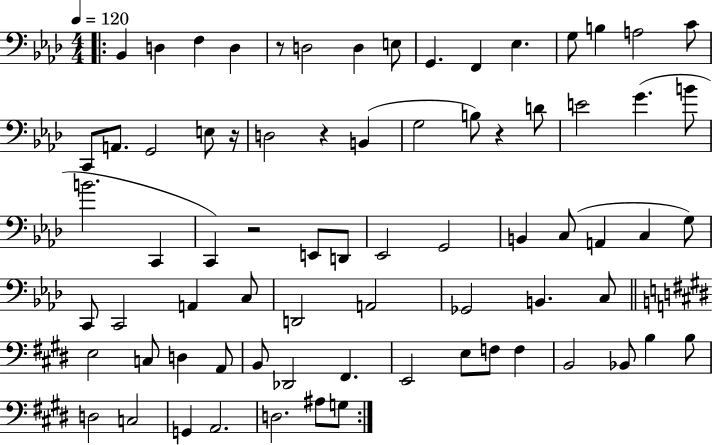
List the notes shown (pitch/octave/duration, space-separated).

Bb2/q D3/q F3/q D3/q R/e D3/h D3/q E3/e G2/q. F2/q Eb3/q. G3/e B3/q A3/h C4/e C2/e A2/e. G2/h E3/e R/s D3/h R/q B2/q G3/h B3/e R/q D4/e E4/h G4/q. B4/e B4/h. C2/q C2/q R/h E2/e D2/e Eb2/h G2/h B2/q C3/e A2/q C3/q G3/e C2/e C2/h A2/q C3/e D2/h A2/h Gb2/h B2/q. C3/e E3/h C3/e D3/q A2/e B2/e Db2/h F#2/q. E2/h E3/e F3/e F3/q B2/h Bb2/e B3/q B3/e D3/h C3/h G2/q A2/h. D3/h. A#3/e G3/e